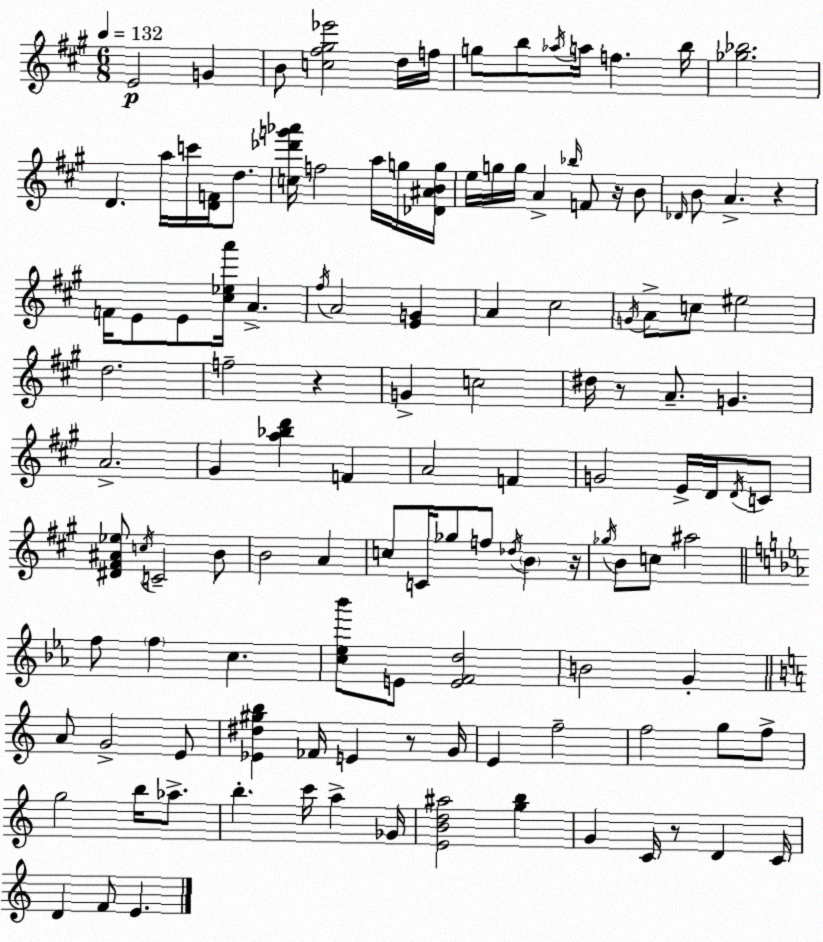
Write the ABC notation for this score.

X:1
T:
M:6/8
L:1/8
Q:1/4=132
K:A
!p!E4 =G2 | B [=cfg_e']4 d/2 =f/2 | =g b {/_a/2} =a/2 =f3 b/2 | [_g_b]6 |
D3 a/2 =c'/2 [D=F]/2 d3/2 | [=c_d'=g'_a']/2 =f4 =a/2 =g/2 [_D^AB=g]/2 | e/2 =g/2 =g/2 !accent!A2 {_b/2} =F z/2 =B | {_D/2} B !accent!A3 z2 |
=F/2 E E [c_ea']/2 !accent!A3 | {/f/2} A4 [E=G]2 | A2 c4 | {/=G/2} !accent!A =c ^e4 |
d6 | !tenuto!=f4 z2 | !accent!=G2 =c4 | ^d/2 z !tenuto!A3/2 =G3 |
!accent!A6 | G2 [a_bd']2 =F2 | A4 =F2 | =G4 !accent!E/2 D/2 {/D/2} =C |
[^DF^A_e] {/=c/2} !tenuto!=C4 B | B4 A2 | =c =C/2 _g =f {/_d/2} B2 z/2 | {/_g/2} B =c ^a4 ||
K:Eb
f f2 c3 | [ceb'] =E [=EFd]4 | =B4 .G2 ||
K:C
A !accent!G4 E | [_E^d^gb]2 _F/2 =E2 z =G/2 | E2 !tenuto!f4 | f4 g !accent!f |
g4 b/2 !accent!_a3/2 | .b3 c'/2 !accent!a2 _G/2 | [EBd^a]4 [gb]2 | G2 C/2 z D2 C/2 |
D2 F E3 |]